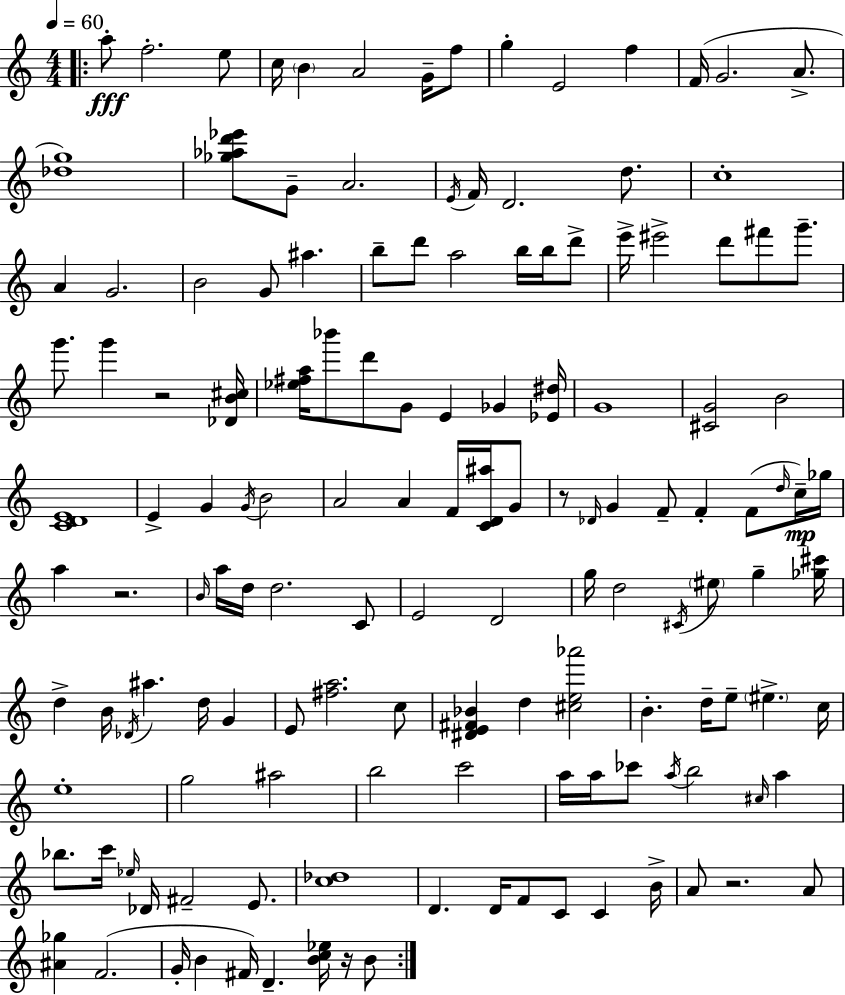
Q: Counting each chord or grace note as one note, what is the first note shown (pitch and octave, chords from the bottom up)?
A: A5